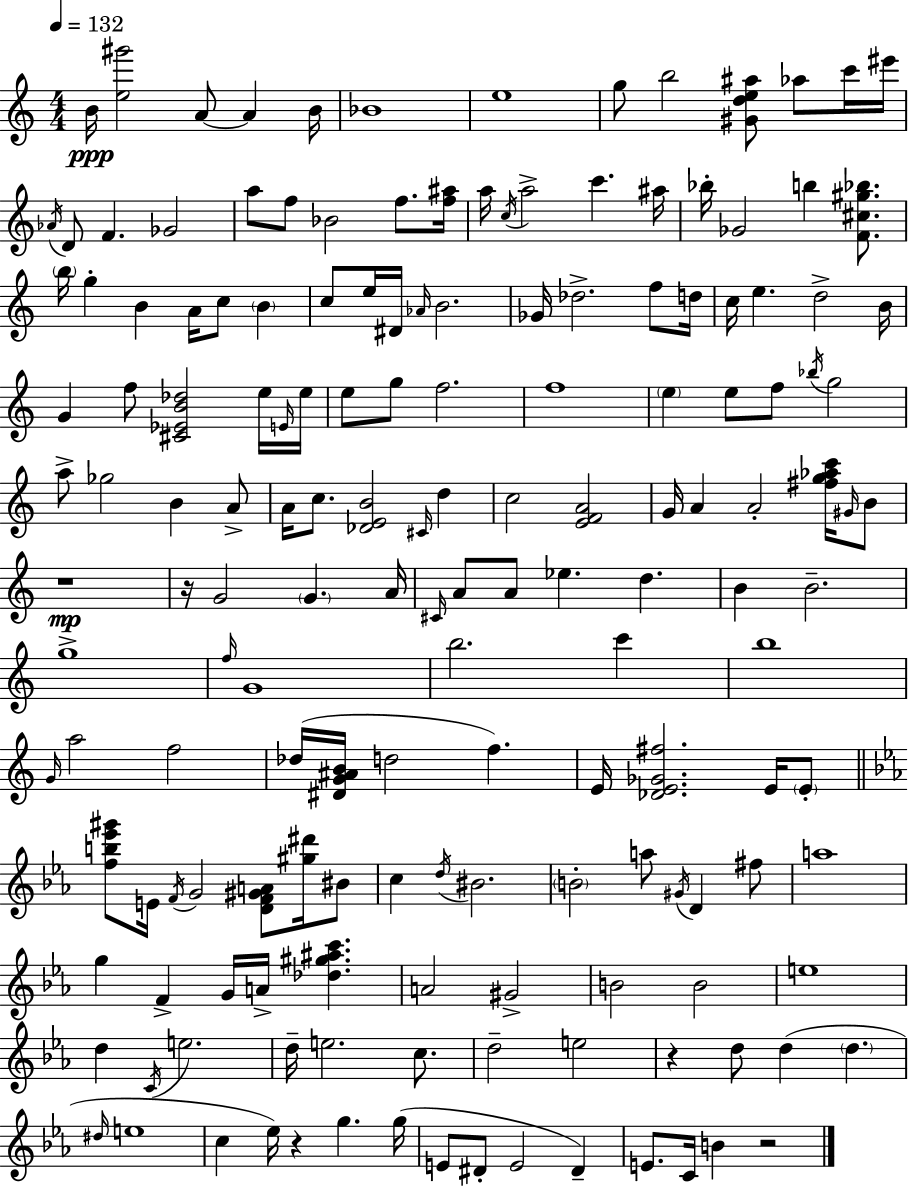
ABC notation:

X:1
T:
M:4/4
L:1/8
Q:1/4=132
K:Am
!ppp!B/2 [e^g']4 A- A2 B/2 | _B8 | e8 | g b4 [^Gde^a] _a c'/2 ^e'/2 |
{/_A/2} D F3 _G4 | a f _B4 f3/2 [f^a]/2 | a/2 {/c/2} !accent!a4 c'3 ^a/2 | ._b/2 _G4 =b2 [F^c^g_b]3/2 |
b/2 .g2 B2 A/2 c B2 | c e/2 ^D/2 {_A/2} B6 | _G/2 !accent!_d6 f =d/2 | c/2 e3 !accent!d4 B/2 |
G2 f [^C_EB_d]4 =e/2 {=E/2} =e/2 | e g f6 | f8 | e2 e f {/_b/2} g4 |
!accent!a _g4 B2 !accent!A | A/2 c3/2 [_DEB]4 {^C/2} =d2 | c4 [EFA]4 | G/2 A2 .A4 [^fg_ac']/2 {^G/2} B |
!mp!z8 | z/2 G4 G3 A/2 | {^C/2} A A _e3 d3 | B2 !tenuto!B6 |
!accent!g8 | {f/2} G8 | b6 c'2 | b8 |
{G/2} a4 f4 | (_d/2 [^DG^AB]/2 =d4 f3) | E/2 [_DE_G^f]6 E/2 .E ||
K:Eb
[f=be'^g'] =E/2 {/F/2} =G4 [DF^G=A] [^g^d']/2 ^B | c2 {/d/2} ^B6 | .=B4 =a {/^G/2} D2 ^f | =a8 |
g2 !accent!F2 G/2 !accent!=A/2 [_d^g^ac']3 | =A4 !accent!^G4 | =B4 =B4 | =e8 |
d2 {/C/2} =e6 | !tenuto!d/2 =e6 c3/2 | !tenuto!d4 =e4 | z2 d (d2 d3 |
{^d/2} =e8 | c2 e/2) z2 g3 (g/2 | =E .^D =E4 !tenuto!^D2) | =E3/2 C/2 =B2 z4 |]